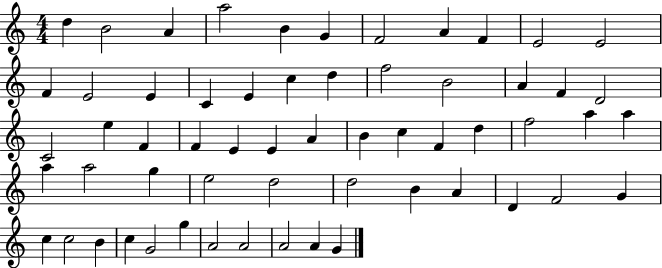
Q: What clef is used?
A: treble